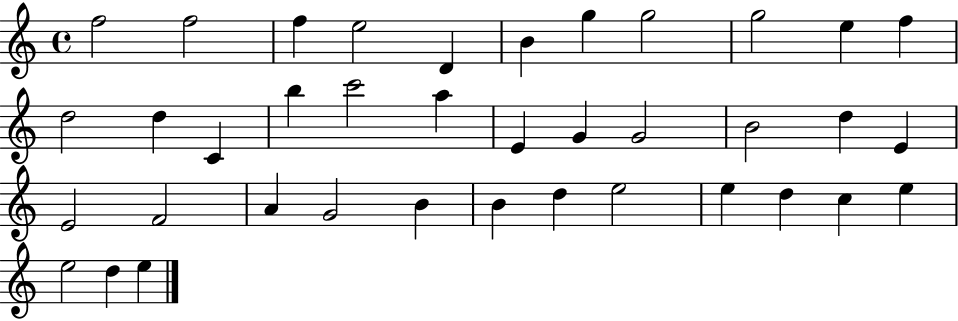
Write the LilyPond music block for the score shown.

{
  \clef treble
  \time 4/4
  \defaultTimeSignature
  \key c \major
  f''2 f''2 | f''4 e''2 d'4 | b'4 g''4 g''2 | g''2 e''4 f''4 | \break d''2 d''4 c'4 | b''4 c'''2 a''4 | e'4 g'4 g'2 | b'2 d''4 e'4 | \break e'2 f'2 | a'4 g'2 b'4 | b'4 d''4 e''2 | e''4 d''4 c''4 e''4 | \break e''2 d''4 e''4 | \bar "|."
}